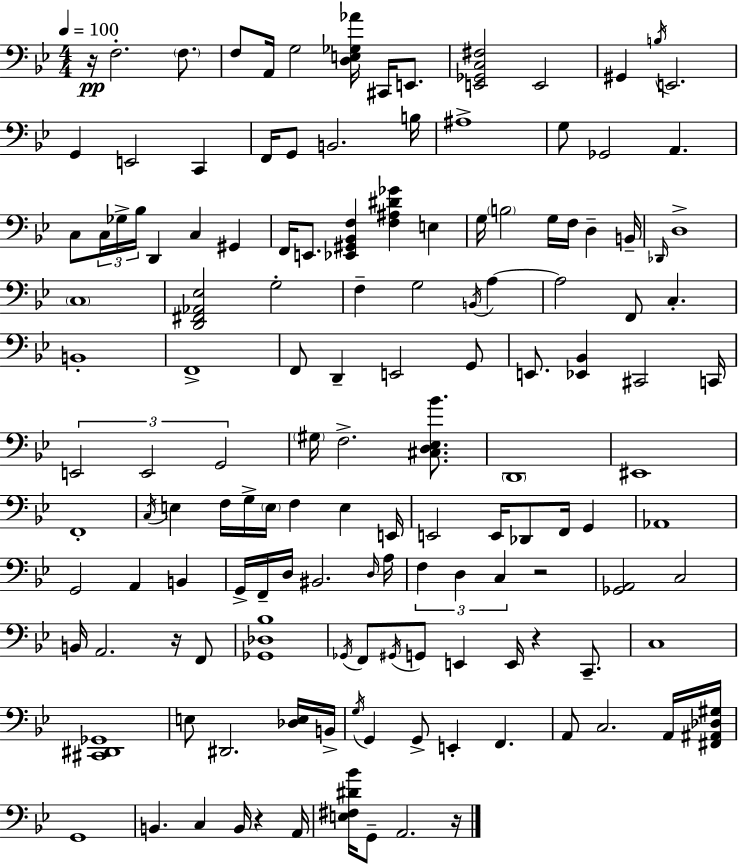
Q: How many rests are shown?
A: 6